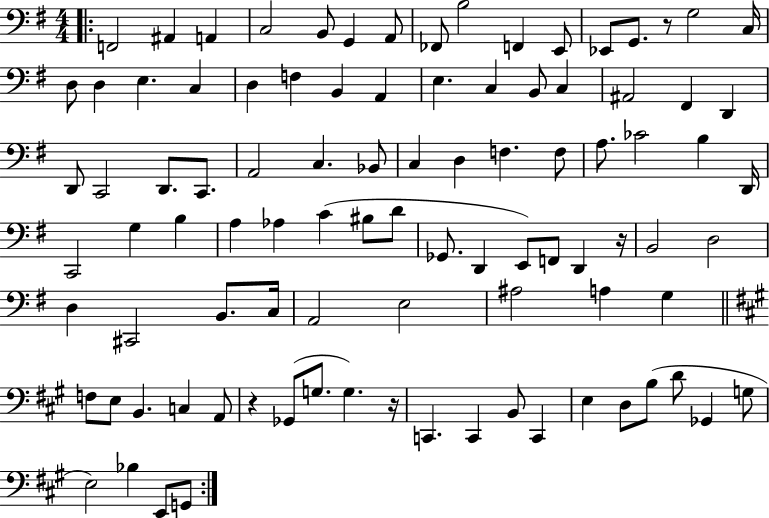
F2/h A#2/q A2/q C3/h B2/e G2/q A2/e Fb2/e B3/h F2/q E2/e Eb2/e G2/e. R/e G3/h C3/s D3/e D3/q E3/q. C3/q D3/q F3/q B2/q A2/q E3/q. C3/q B2/e C3/q A#2/h F#2/q D2/q D2/e C2/h D2/e. C2/e. A2/h C3/q. Bb2/e C3/q D3/q F3/q. F3/e A3/e. Cb4/h B3/q D2/s C2/h G3/q B3/q A3/q Ab3/q C4/q B#3/e D4/e Gb2/e. D2/q E2/e F2/e D2/q R/s B2/h D3/h D3/q C#2/h B2/e. C3/s A2/h E3/h A#3/h A3/q G3/q F3/e E3/e B2/q. C3/q A2/e R/q Gb2/e G3/e. G3/q. R/s C2/q. C2/q B2/e C2/q E3/q D3/e B3/e D4/e Gb2/q G3/e E3/h Bb3/q E2/e G2/e